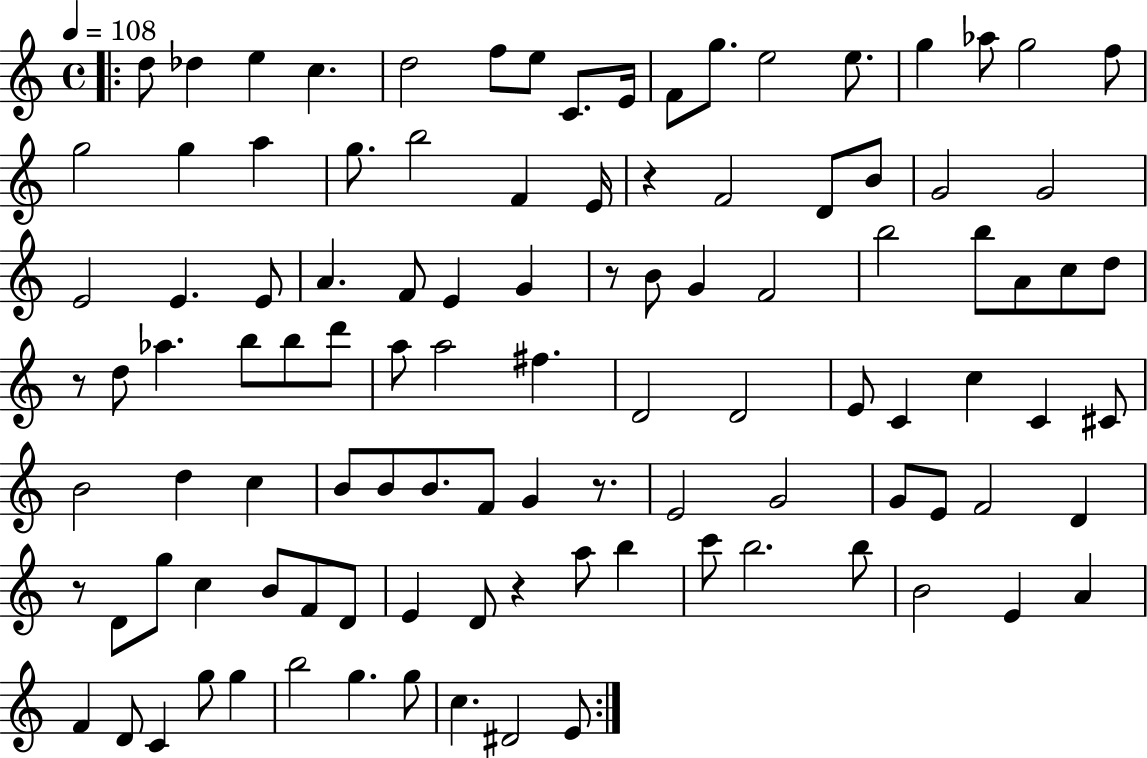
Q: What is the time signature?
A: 4/4